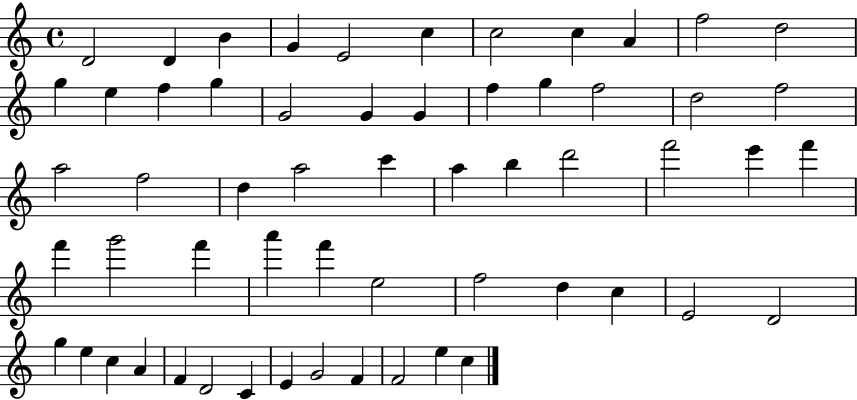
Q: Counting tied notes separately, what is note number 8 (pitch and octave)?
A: C5